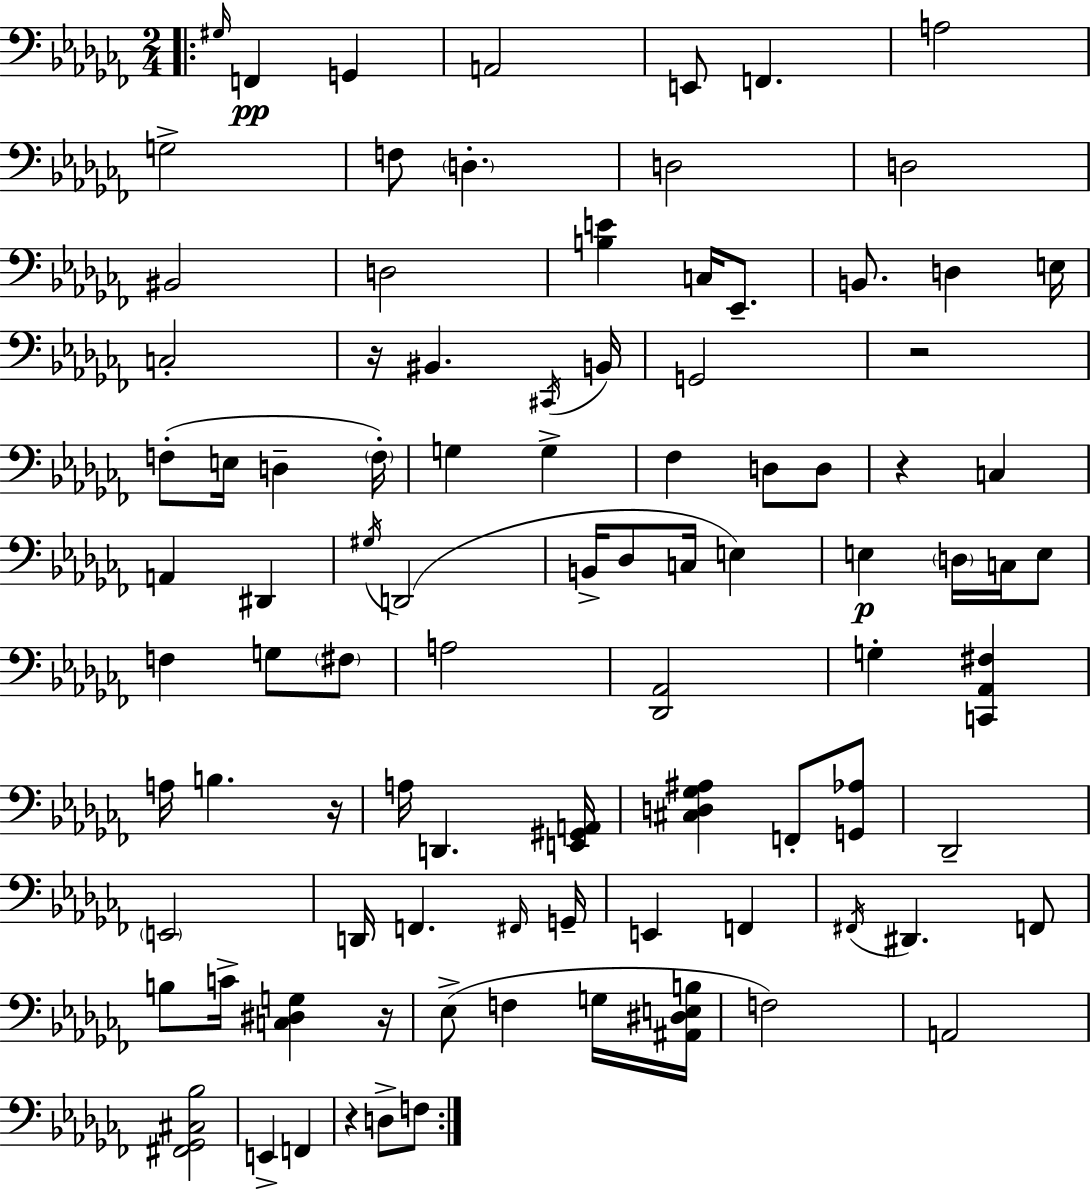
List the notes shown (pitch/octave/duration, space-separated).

{G#3/s} F2/q G2/q A2/h E2/e F2/q. A3/h G3/h F3/e D3/q. D3/h D3/h B#2/h D3/h [B3,E4]/q C3/s Eb2/e. B2/e. D3/q E3/s C3/h R/s B#2/q. {C#2/s} B2/s G2/h R/h F3/e E3/s D3/q F3/s G3/q G3/q Fb3/q D3/e D3/e R/q C3/q A2/q D#2/q {G#3/s} D2/h B2/s Db3/e C3/s E3/q E3/q D3/s C3/s E3/e F3/q G3/e F#3/e A3/h [Db2,Ab2]/h G3/q [C2,Ab2,F#3]/q A3/s B3/q. R/s A3/s D2/q. [E2,G#2,A2]/s [C#3,D3,Gb3,A#3]/q F2/e [G2,Ab3]/e Db2/h E2/h D2/s F2/q. {F#2/s} G2/s E2/q F2/q {F#2/s} D#2/q. F2/e B3/e C4/s [C3,D#3,G3]/q R/s Eb3/e F3/q G3/s [A#2,D#3,E3,B3]/s F3/h A2/h [F#2,Gb2,C#3,Bb3]/h E2/q F2/q R/q D3/e F3/e